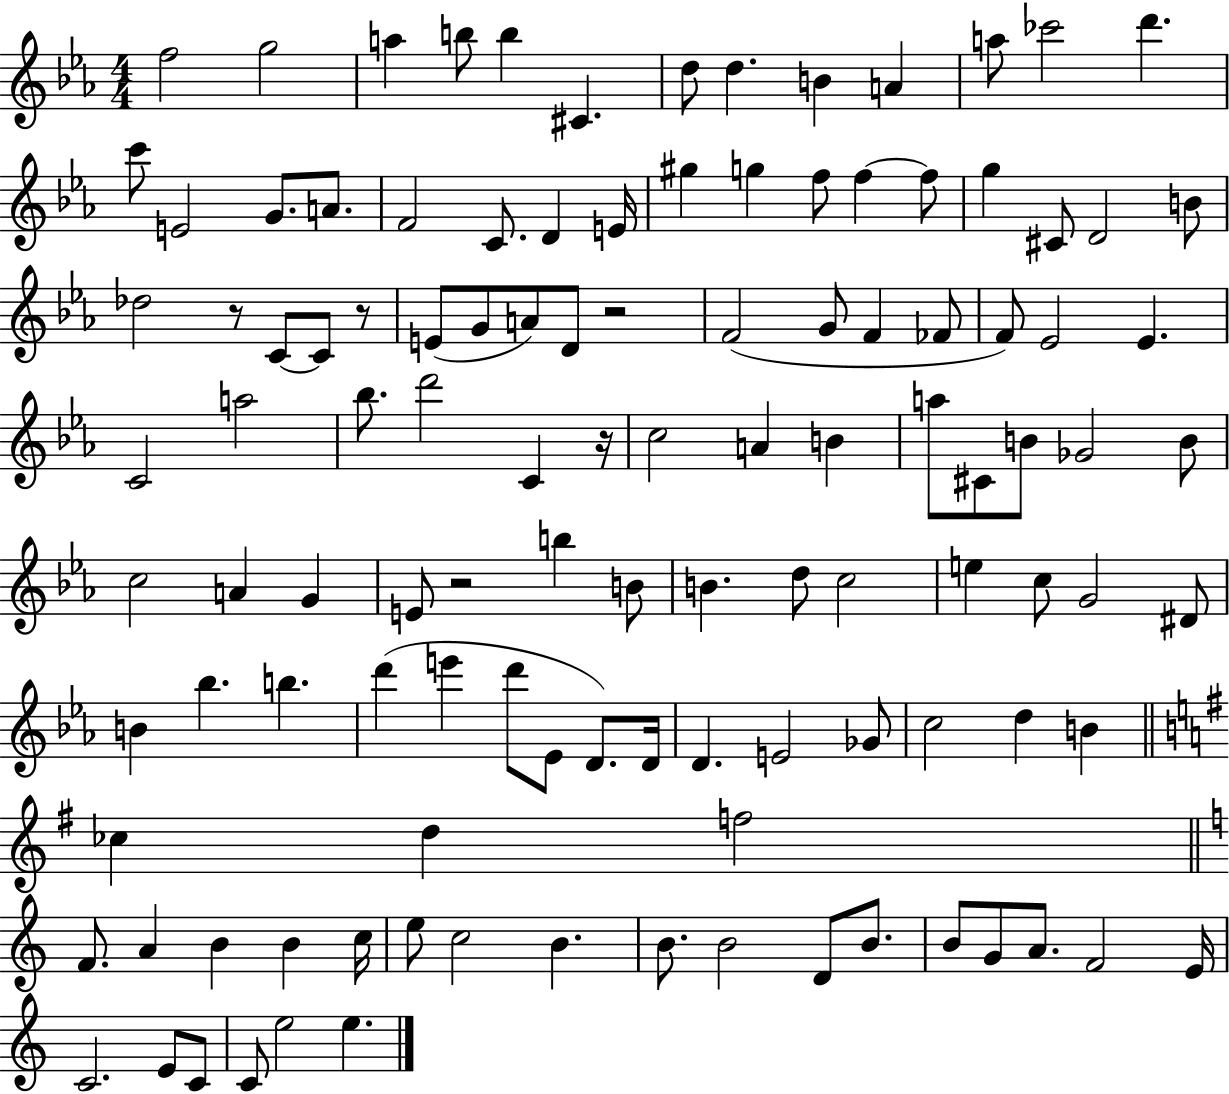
X:1
T:
M:4/4
L:1/8
K:Eb
f4 g4 | =a2 =b =b2 ^C3 | d d3 =B2 =A2 | =a _c'4 d'3 |
c' =E4 G3/2 =A3/2 | F4 C3/2 D2 =E/2 | ^g2 =g2 f f2- f | g2 ^C D4 =B |
_d4 z C- C z | (=E G =A) D z4 | (F4 G F2 _F | F) E4 E3 |
C4 =a4 | b3/2 d'4 C2 z/2 | c4 =A2 =B2 | =a ^C =B _G4 =B |
c4 =A2 G2 | =E z4 =b2 =B | =B3 d c4 | =e2 c G4 ^D |
=B2 _b3 =b3 | (d'2 =e'2 d' _E D3/2) D/2 | D3 =E4 _G | c4 d2 =B2 ||
K:G
_c2 d2 =f4 ||
K:C
F3/2 A2 B2 B2 c/2 | e c4 B3 | B3/2 B4 D B3/2 | B G A3/2 F4 E/2 |
C6 E C | C e4 e3 |]